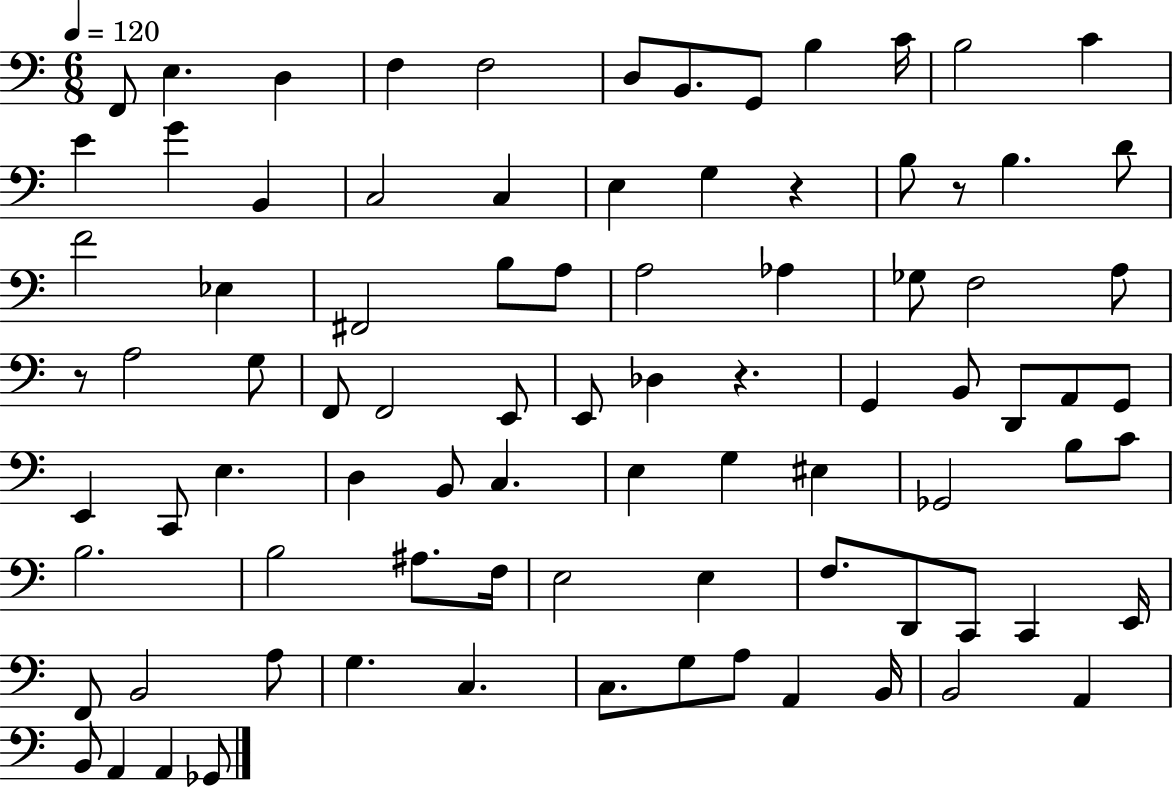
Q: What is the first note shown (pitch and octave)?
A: F2